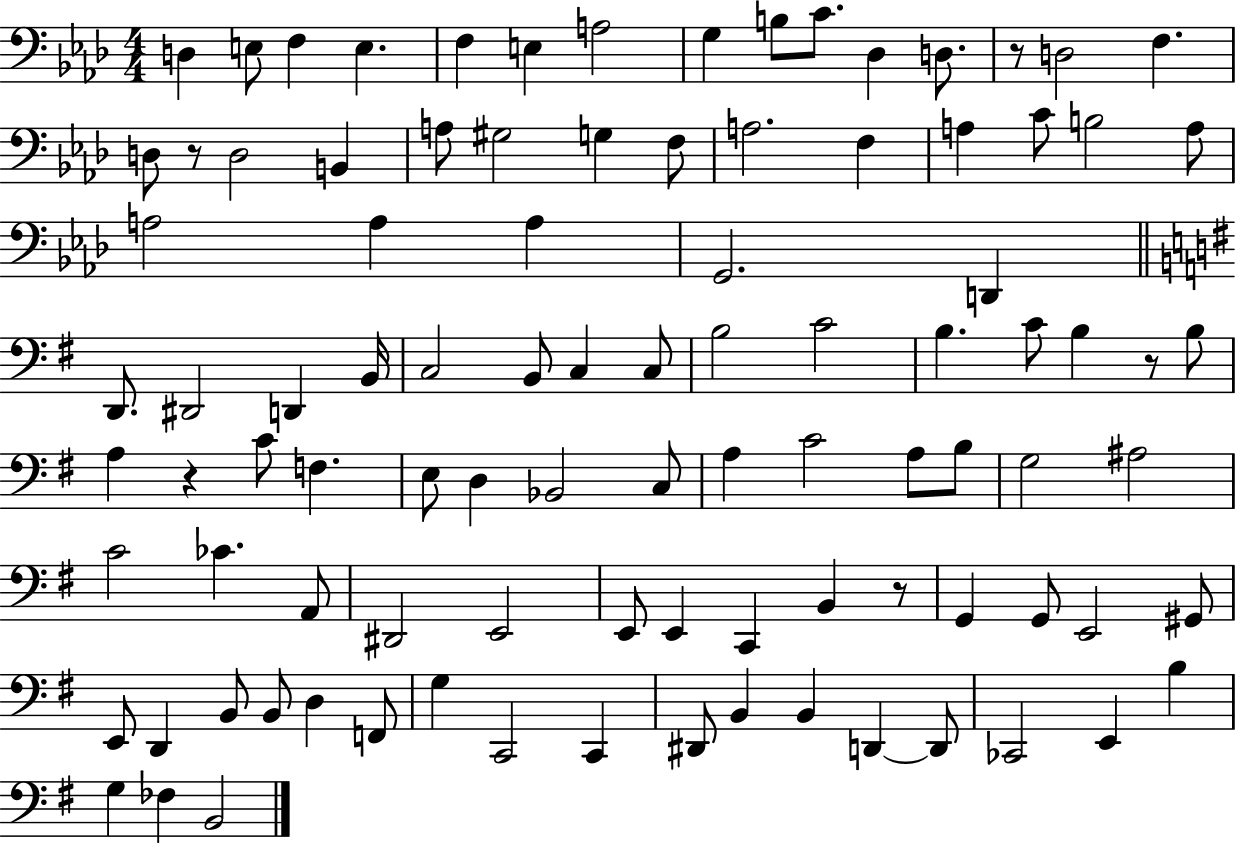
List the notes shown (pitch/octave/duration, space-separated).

D3/q E3/e F3/q E3/q. F3/q E3/q A3/h G3/q B3/e C4/e. Db3/q D3/e. R/e D3/h F3/q. D3/e R/e D3/h B2/q A3/e G#3/h G3/q F3/e A3/h. F3/q A3/q C4/e B3/h A3/e A3/h A3/q A3/q G2/h. D2/q D2/e. D#2/h D2/q B2/s C3/h B2/e C3/q C3/e B3/h C4/h B3/q. C4/e B3/q R/e B3/e A3/q R/q C4/e F3/q. E3/e D3/q Bb2/h C3/e A3/q C4/h A3/e B3/e G3/h A#3/h C4/h Cb4/q. A2/e D#2/h E2/h E2/e E2/q C2/q B2/q R/e G2/q G2/e E2/h G#2/e E2/e D2/q B2/e B2/e D3/q F2/e G3/q C2/h C2/q D#2/e B2/q B2/q D2/q D2/e Cb2/h E2/q B3/q G3/q Fb3/q B2/h